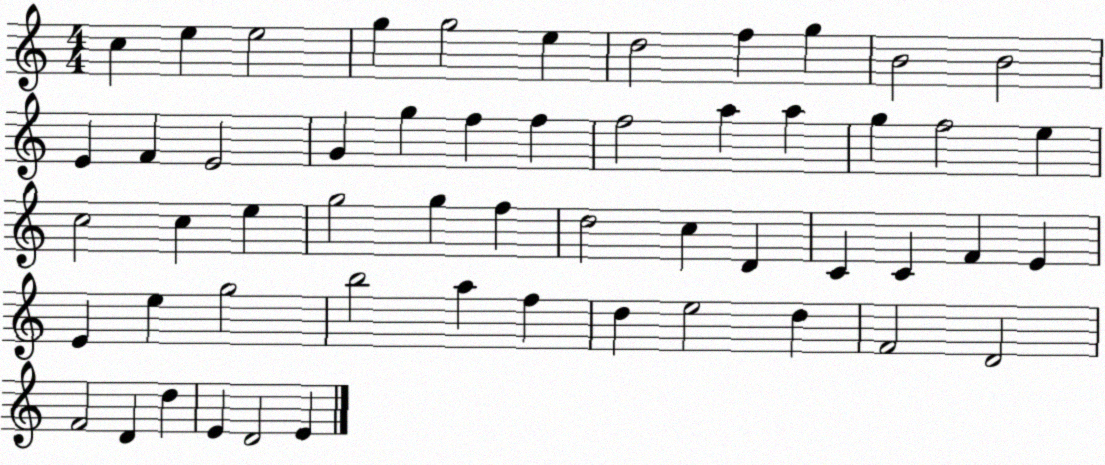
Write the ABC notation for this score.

X:1
T:
M:4/4
L:1/8
K:C
c2 e2 e4 | g2 g4 e2 | d4 f2 g2 | B4 B4 |
E2 F2 E4 | G2 g2 f2 f2 | f4 a2 a2 | g2 f4 e2 |
c4 c2 e2 | g4 g2 f2 | d4 c2 D2 | C2 C2 F2 E2 |
E2 e2 g4 | b4 a2 f2 | d2 e4 d2 | F4 D4 |
F4 D2 d2 | E2 D4 E2 |]